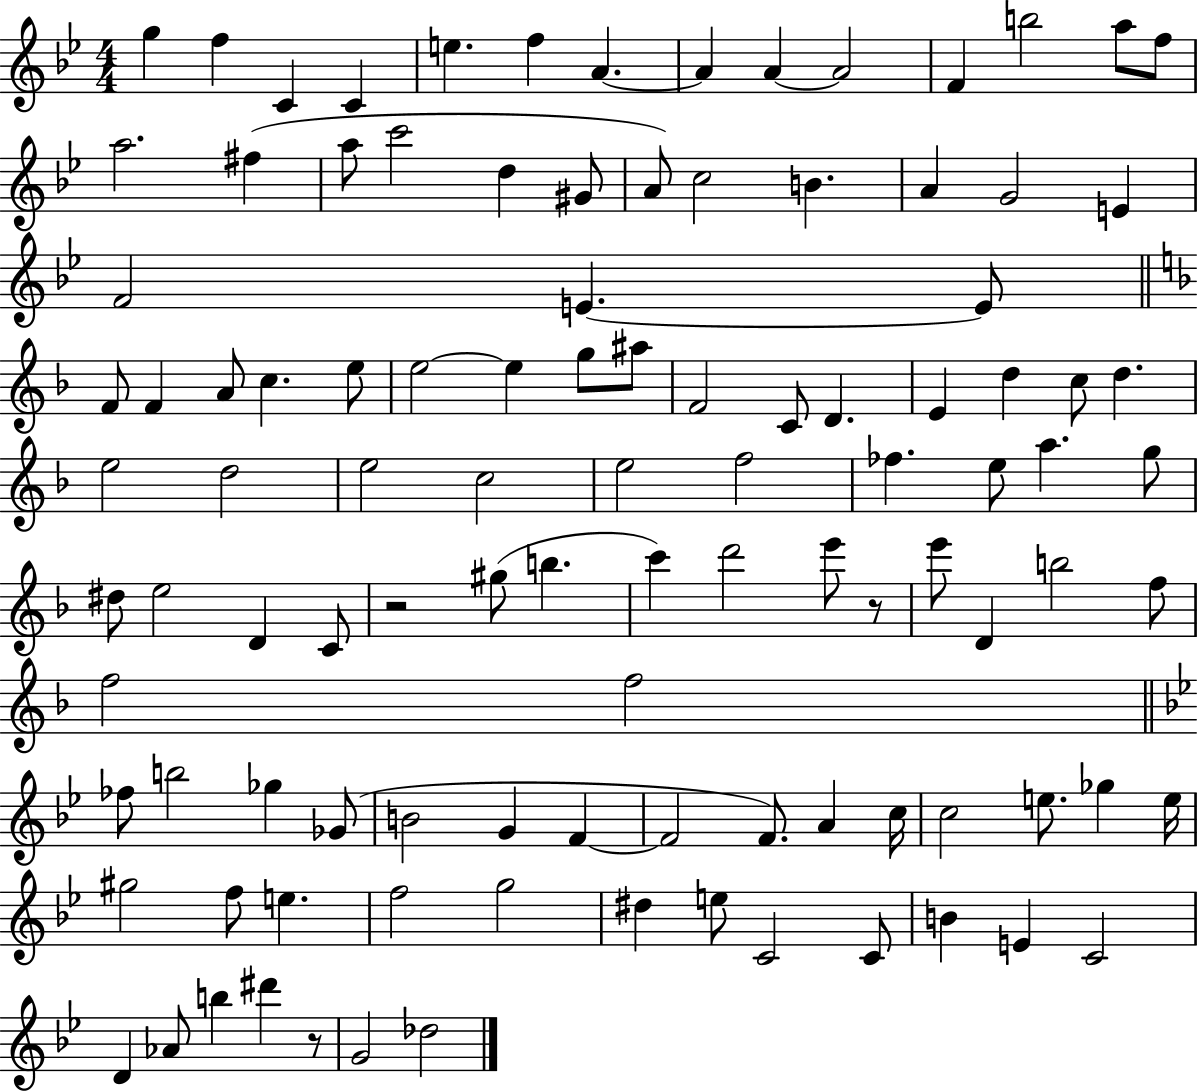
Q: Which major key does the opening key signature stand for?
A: Bb major